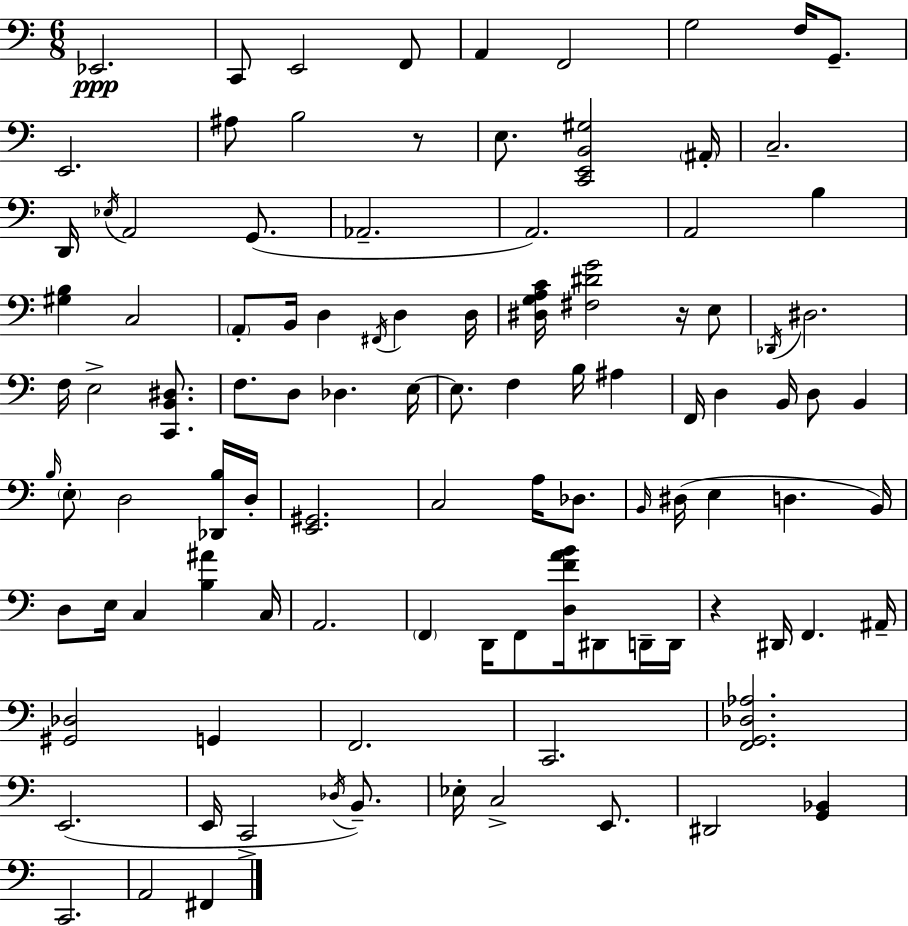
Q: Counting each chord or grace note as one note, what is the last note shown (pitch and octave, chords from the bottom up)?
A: F#2